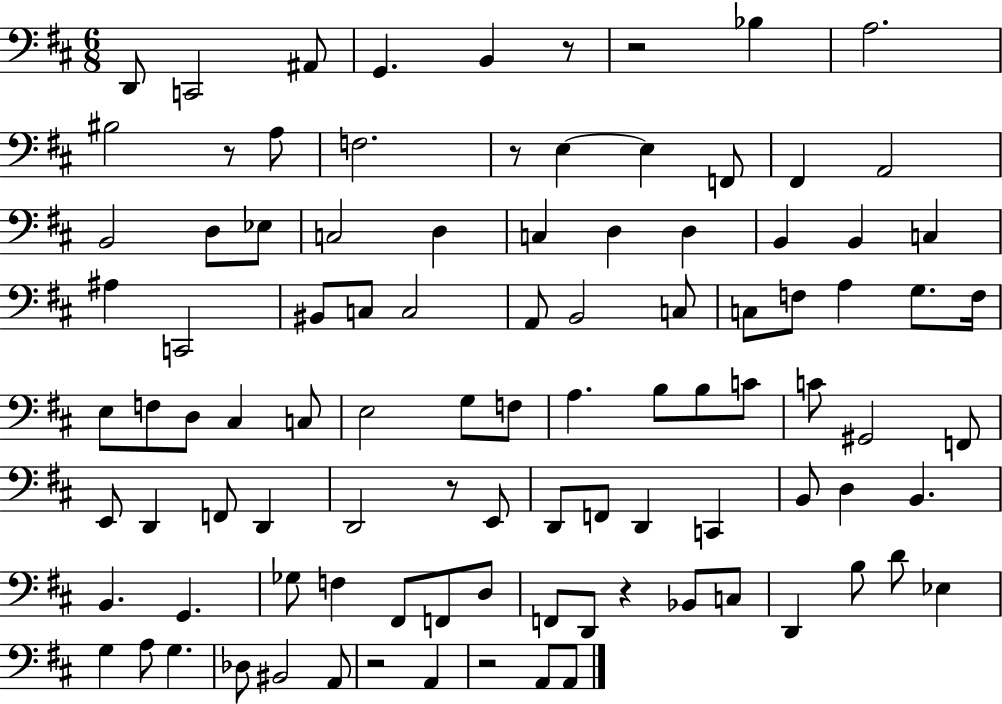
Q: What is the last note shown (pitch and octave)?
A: A2